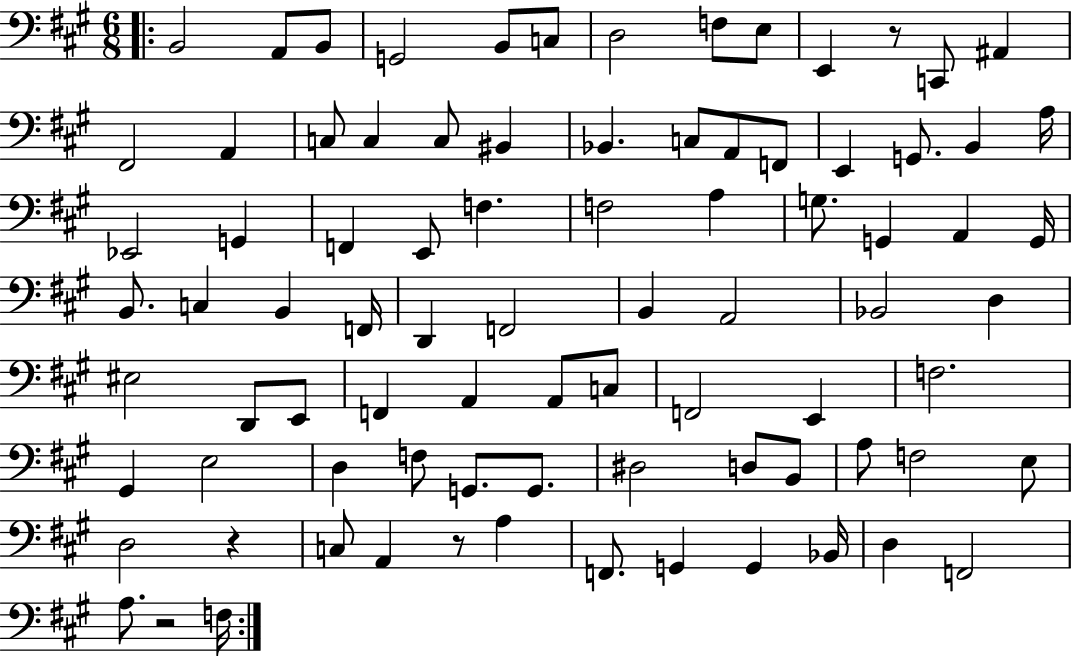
X:1
T:
M:6/8
L:1/8
K:A clef=bass
|: B,,4 A,, B,, | =G,,4 B,, =C, | D,4 =F, E, | E,,2 z =C,, ^A,,2 |
F,,4 A,,2 | =C, =C,2 =C, ^B,,2 | _B,,3 =C, A,, =F,, | E,,2 =G,,3/2 B,,2 A,/2 |
_E,,4 =G,,2 | =F,,2 E,, =F,3 | =F,4 A,2 | =G,3/2 =G,,2 A,,2 =G,,/2 |
B,,3/2 =C,2 B,,2 =F,,/2 | D,,2 =F,,4 | B,,2 A,,4 | _B,,4 D,2 |
^E,4 D,, =E,, | =F,,2 A,,2 A,, =C, | =F,,4 E,,2 | =F,6 |
G,,2 E,4 | D,2 =F, =G,,3/2 =G,,3/2 | ^D,4 =D, B,, | A, =F,4 E, |
D,4 z2 | =C, A,,2 z A,2 | =F,,3/2 =G,,2 =G,,2 _B,,/2 | D,2 =F,,4 |
A,3/2 z4 =F,/2 :|